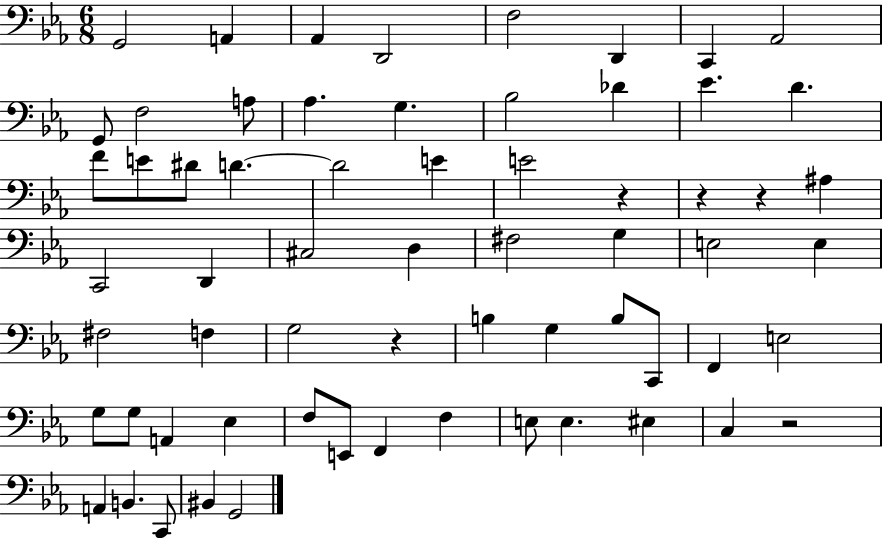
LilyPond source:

{
  \clef bass
  \numericTimeSignature
  \time 6/8
  \key ees \major
  g,2 a,4 | aes,4 d,2 | f2 d,4 | c,4 aes,2 | \break g,8 f2 a8 | aes4. g4. | bes2 des'4 | ees'4. d'4. | \break f'8 e'8 dis'8 d'4.~ | d'2 e'4 | e'2 r4 | r4 r4 ais4 | \break c,2 d,4 | cis2 d4 | fis2 g4 | e2 e4 | \break fis2 f4 | g2 r4 | b4 g4 b8 c,8 | f,4 e2 | \break g8 g8 a,4 ees4 | f8 e,8 f,4 f4 | e8 e4. eis4 | c4 r2 | \break a,4 b,4. c,8 | bis,4 g,2 | \bar "|."
}